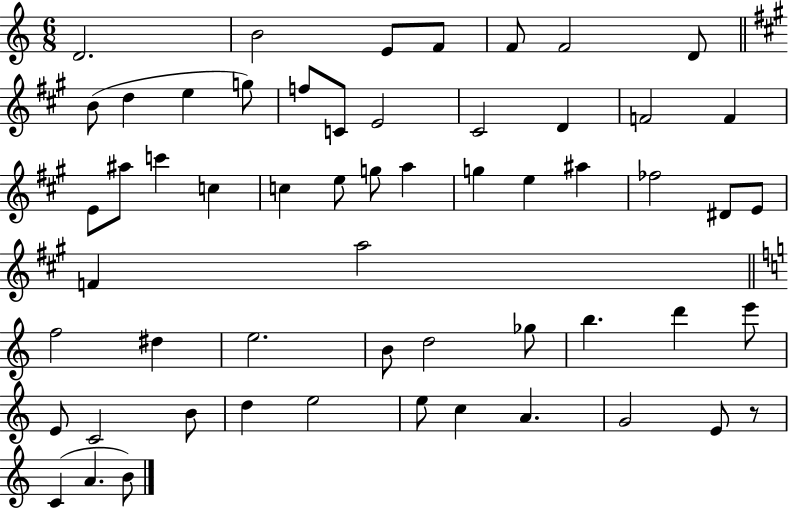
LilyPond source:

{
  \clef treble
  \numericTimeSignature
  \time 6/8
  \key c \major
  d'2. | b'2 e'8 f'8 | f'8 f'2 d'8 | \bar "||" \break \key a \major b'8( d''4 e''4 g''8) | f''8 c'8 e'2 | cis'2 d'4 | f'2 f'4 | \break e'8 ais''8 c'''4 c''4 | c''4 e''8 g''8 a''4 | g''4 e''4 ais''4 | fes''2 dis'8 e'8 | \break f'4 a''2 | \bar "||" \break \key c \major f''2 dis''4 | e''2. | b'8 d''2 ges''8 | b''4. d'''4 e'''8 | \break e'8 c'2 b'8 | d''4 e''2 | e''8 c''4 a'4. | g'2 e'8 r8 | \break c'4( a'4. b'8) | \bar "|."
}